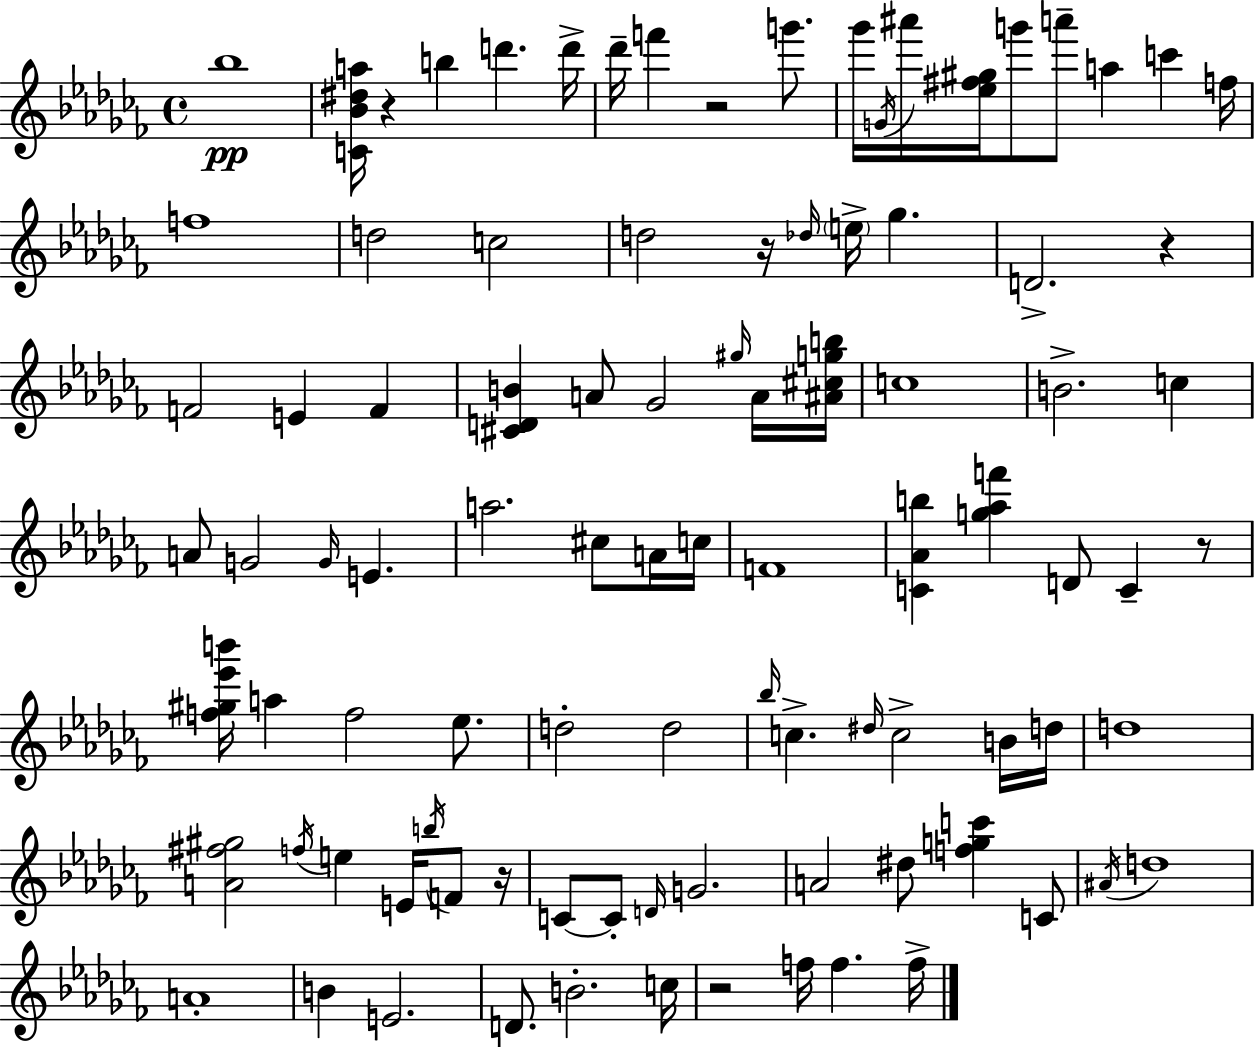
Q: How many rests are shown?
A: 7